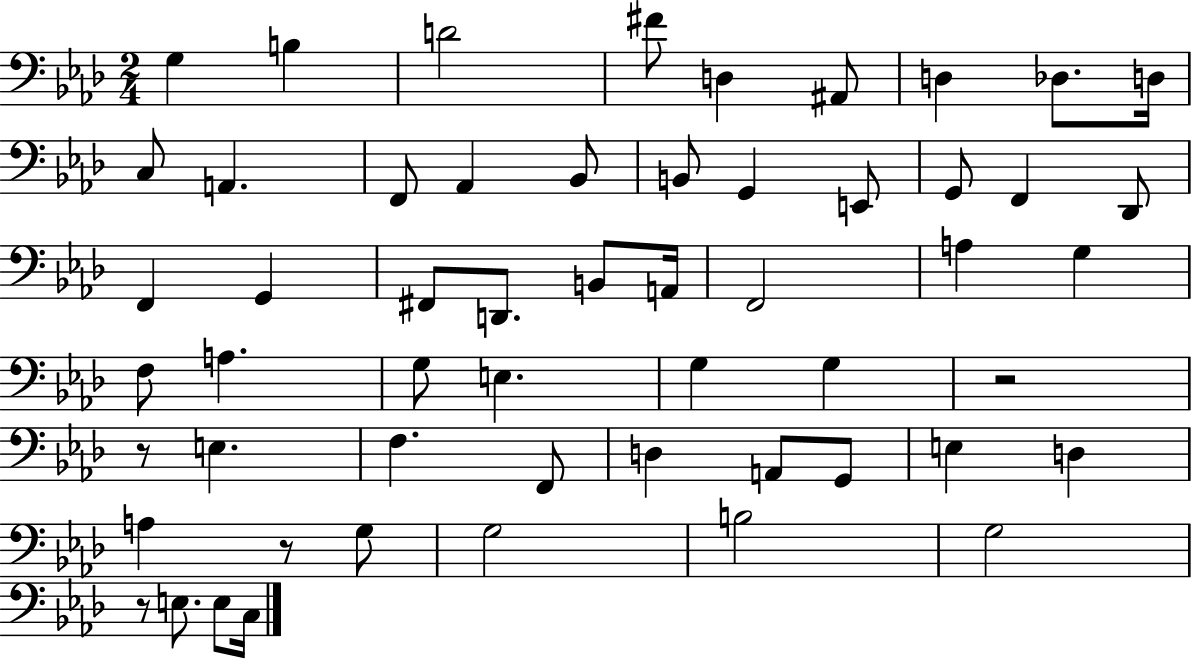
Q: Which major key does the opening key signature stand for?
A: Ab major